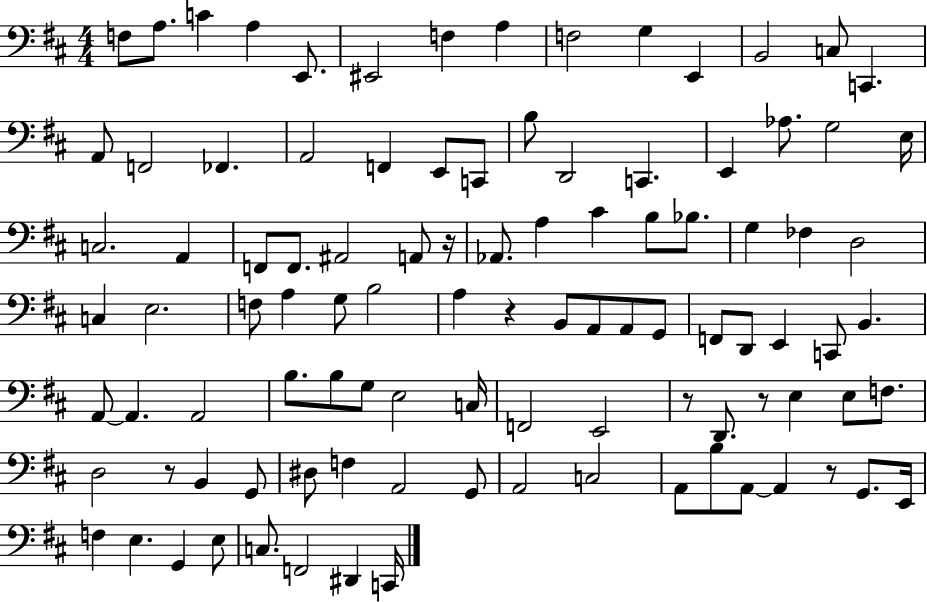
{
  \clef bass
  \numericTimeSignature
  \time 4/4
  \key d \major
  f8 a8. c'4 a4 e,8. | eis,2 f4 a4 | f2 g4 e,4 | b,2 c8 c,4. | \break a,8 f,2 fes,4. | a,2 f,4 e,8 c,8 | b8 d,2 c,4. | e,4 aes8. g2 e16 | \break c2. a,4 | f,8 f,8. ais,2 a,8 r16 | aes,8. a4 cis'4 b8 bes8. | g4 fes4 d2 | \break c4 e2. | f8 a4 g8 b2 | a4 r4 b,8 a,8 a,8 g,8 | f,8 d,8 e,4 c,8 b,4. | \break a,8~ a,4. a,2 | b8. b8 g8 e2 c16 | f,2 e,2 | r8 d,8. r8 e4 e8 f8. | \break d2 r8 b,4 g,8 | dis8 f4 a,2 g,8 | a,2 c2 | a,8 b8 a,8~ a,4 r8 g,8. e,16 | \break f4 e4. g,4 e8 | c8. f,2 dis,4 c,16 | \bar "|."
}